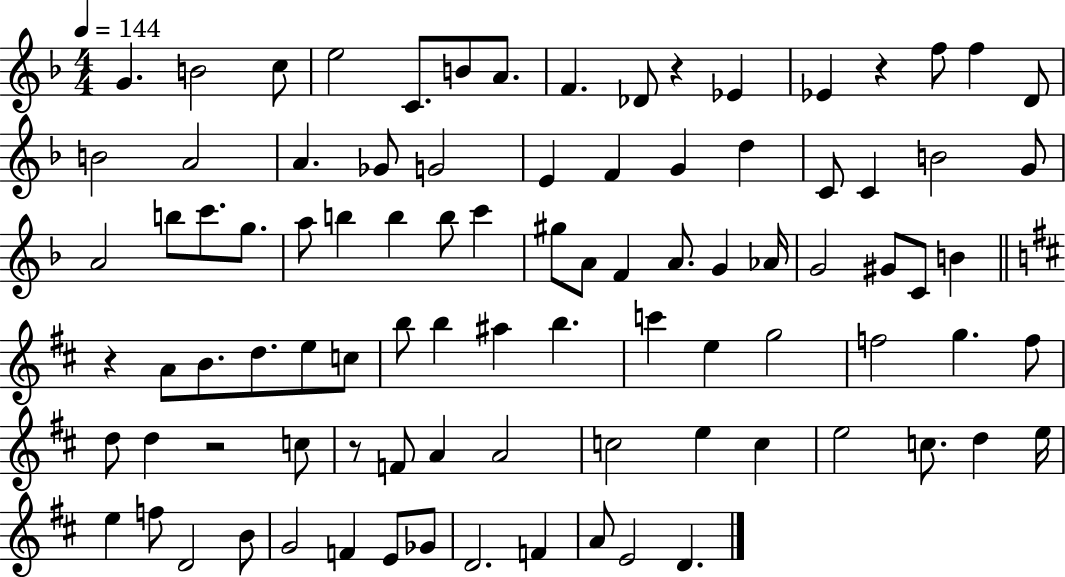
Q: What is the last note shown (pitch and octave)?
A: D4